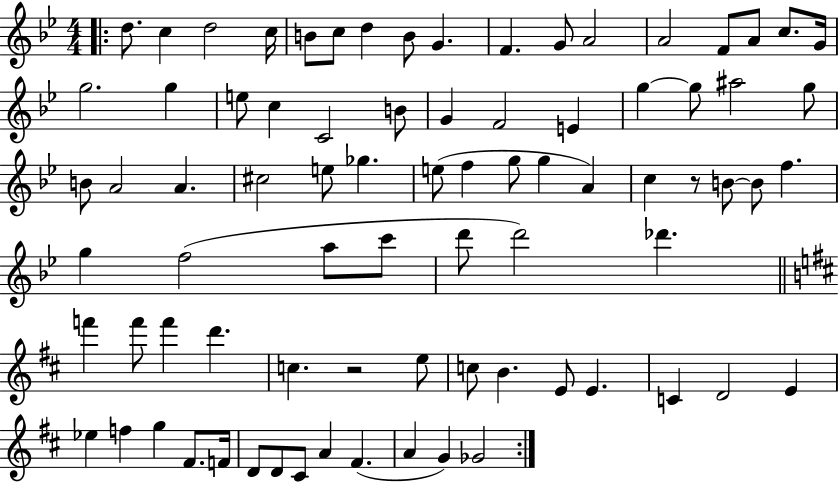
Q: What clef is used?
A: treble